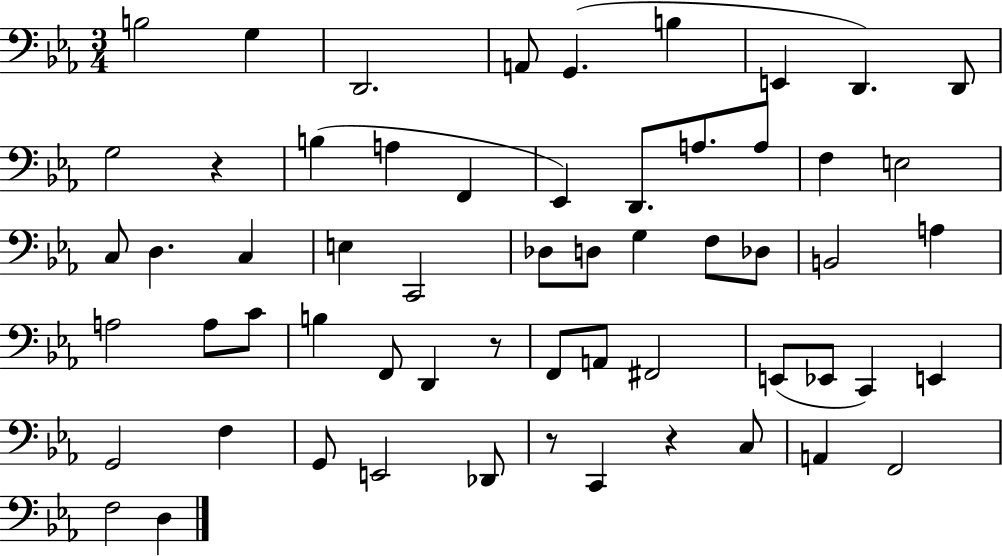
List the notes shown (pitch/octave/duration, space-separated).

B3/h G3/q D2/h. A2/e G2/q. B3/q E2/q D2/q. D2/e G3/h R/q B3/q A3/q F2/q Eb2/q D2/e. A3/e. A3/e F3/q E3/h C3/e D3/q. C3/q E3/q C2/h Db3/e D3/e G3/q F3/e Db3/e B2/h A3/q A3/h A3/e C4/e B3/q F2/e D2/q R/e F2/e A2/e F#2/h E2/e Eb2/e C2/q E2/q G2/h F3/q G2/e E2/h Db2/e R/e C2/q R/q C3/e A2/q F2/h F3/h D3/q